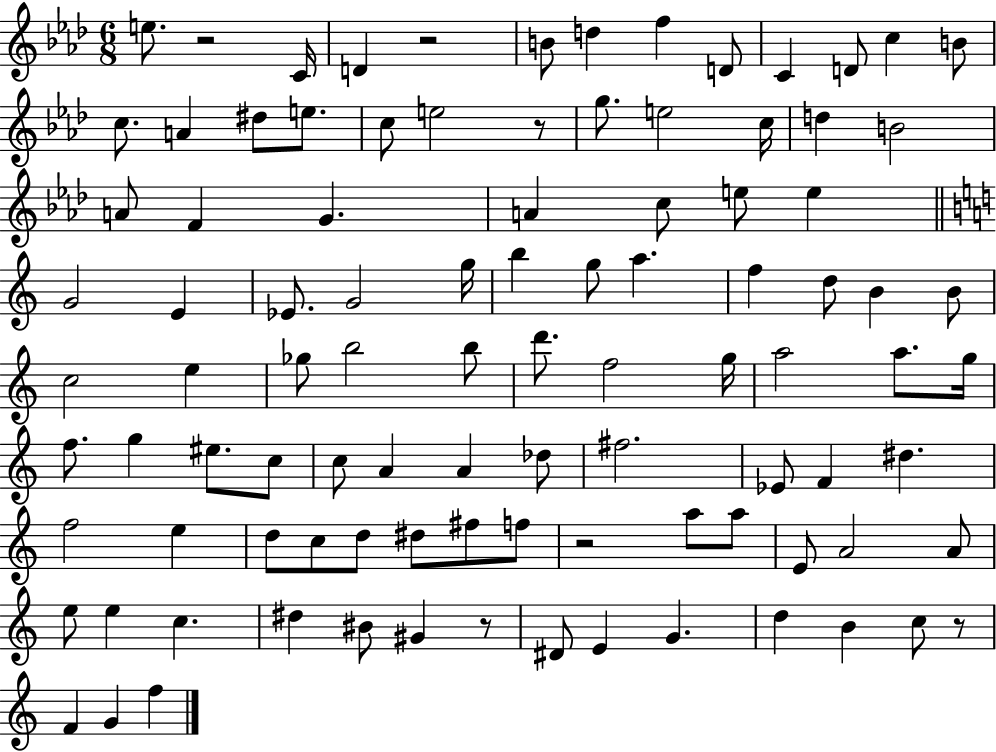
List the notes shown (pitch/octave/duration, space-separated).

E5/e. R/h C4/s D4/q R/h B4/e D5/q F5/q D4/e C4/q D4/e C5/q B4/e C5/e. A4/q D#5/e E5/e. C5/e E5/h R/e G5/e. E5/h C5/s D5/q B4/h A4/e F4/q G4/q. A4/q C5/e E5/e E5/q G4/h E4/q Eb4/e. G4/h G5/s B5/q G5/e A5/q. F5/q D5/e B4/q B4/e C5/h E5/q Gb5/e B5/h B5/e D6/e. F5/h G5/s A5/h A5/e. G5/s F5/e. G5/q E#5/e. C5/e C5/e A4/q A4/q Db5/e F#5/h. Eb4/e F4/q D#5/q. F5/h E5/q D5/e C5/e D5/e D#5/e F#5/e F5/e R/h A5/e A5/e E4/e A4/h A4/e E5/e E5/q C5/q. D#5/q B#4/e G#4/q R/e D#4/e E4/q G4/q. D5/q B4/q C5/e R/e F4/q G4/q F5/q